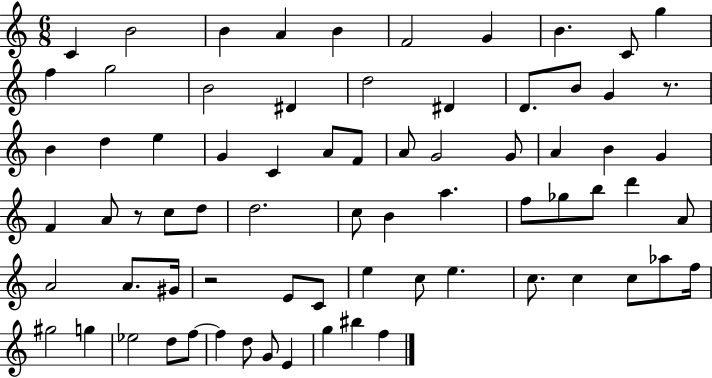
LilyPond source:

{
  \clef treble
  \numericTimeSignature
  \time 6/8
  \key c \major
  c'4 b'2 | b'4 a'4 b'4 | f'2 g'4 | b'4. c'8 g''4 | \break f''4 g''2 | b'2 dis'4 | d''2 dis'4 | d'8. b'8 g'4 r8. | \break b'4 d''4 e''4 | g'4 c'4 a'8 f'8 | a'8 g'2 g'8 | a'4 b'4 g'4 | \break f'4 a'8 r8 c''8 d''8 | d''2. | c''8 b'4 a''4. | f''8 ges''8 b''8 d'''4 a'8 | \break a'2 a'8. gis'16 | r2 e'8 c'8 | e''4 c''8 e''4. | c''8. c''4 c''8 aes''8 f''16 | \break gis''2 g''4 | ees''2 d''8 f''8~ | f''4 d''8 g'8 e'4 | g''4 bis''4 f''4 | \break \bar "|."
}